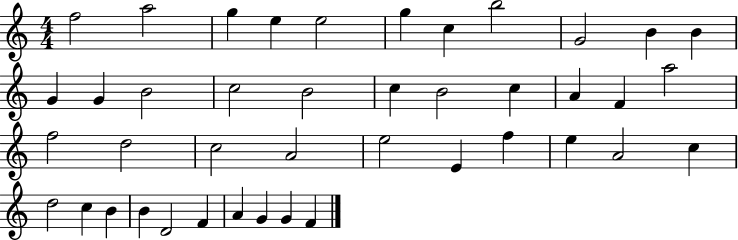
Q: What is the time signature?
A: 4/4